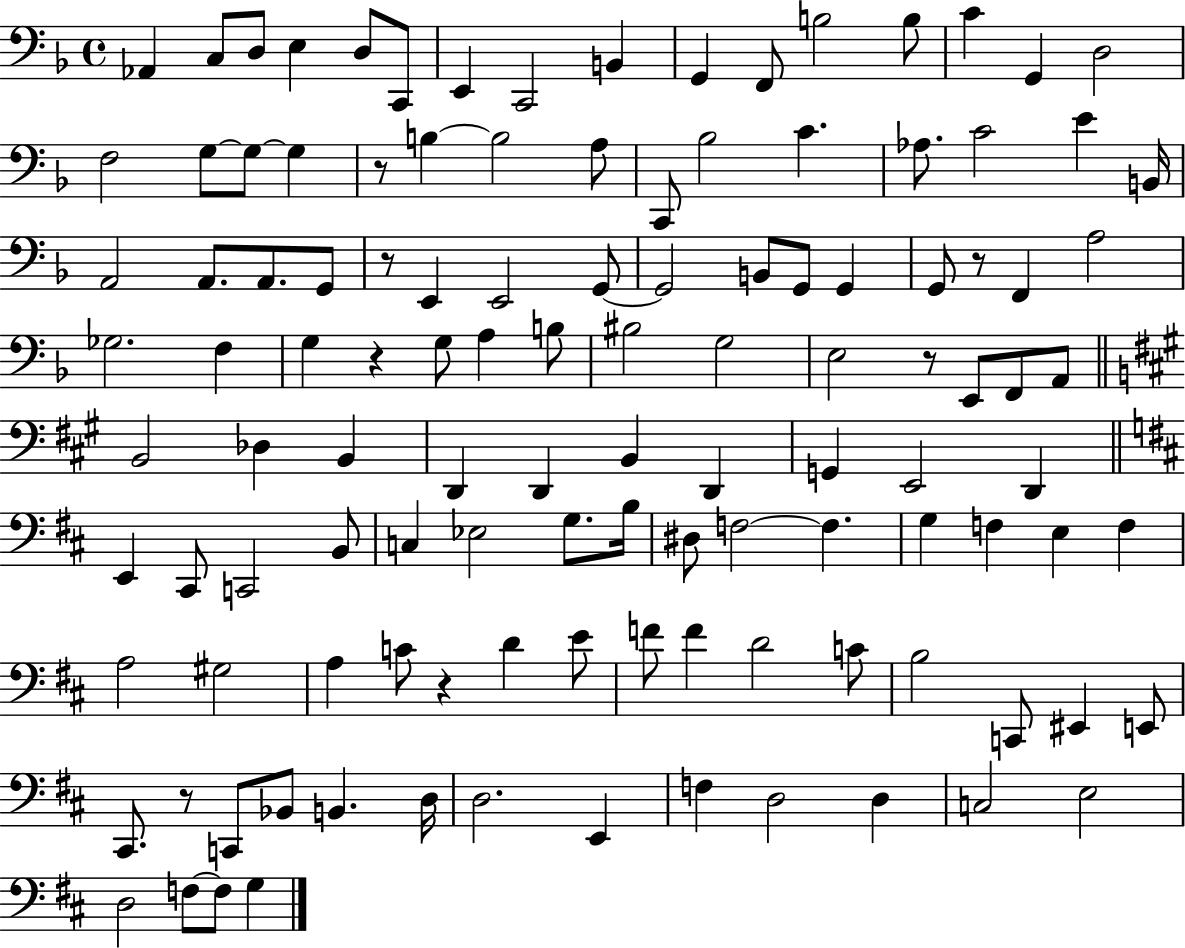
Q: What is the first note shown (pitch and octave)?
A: Ab2